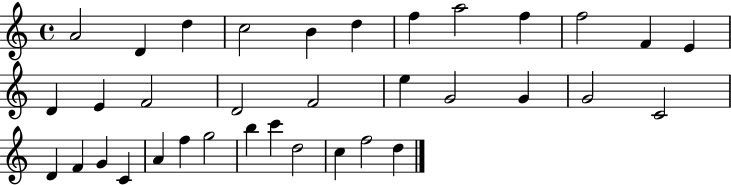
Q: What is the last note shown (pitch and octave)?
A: D5